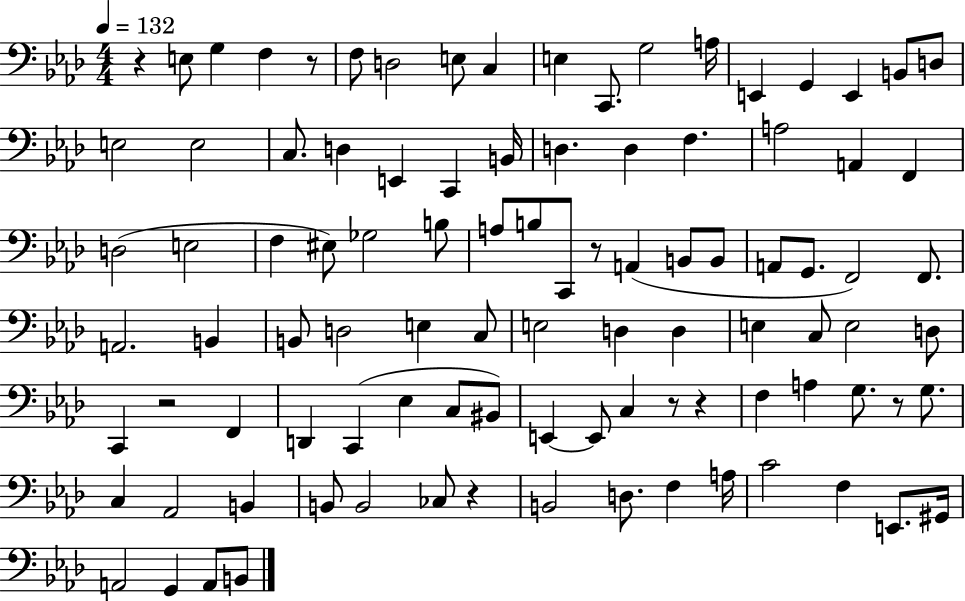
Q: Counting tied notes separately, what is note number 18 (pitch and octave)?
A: E3